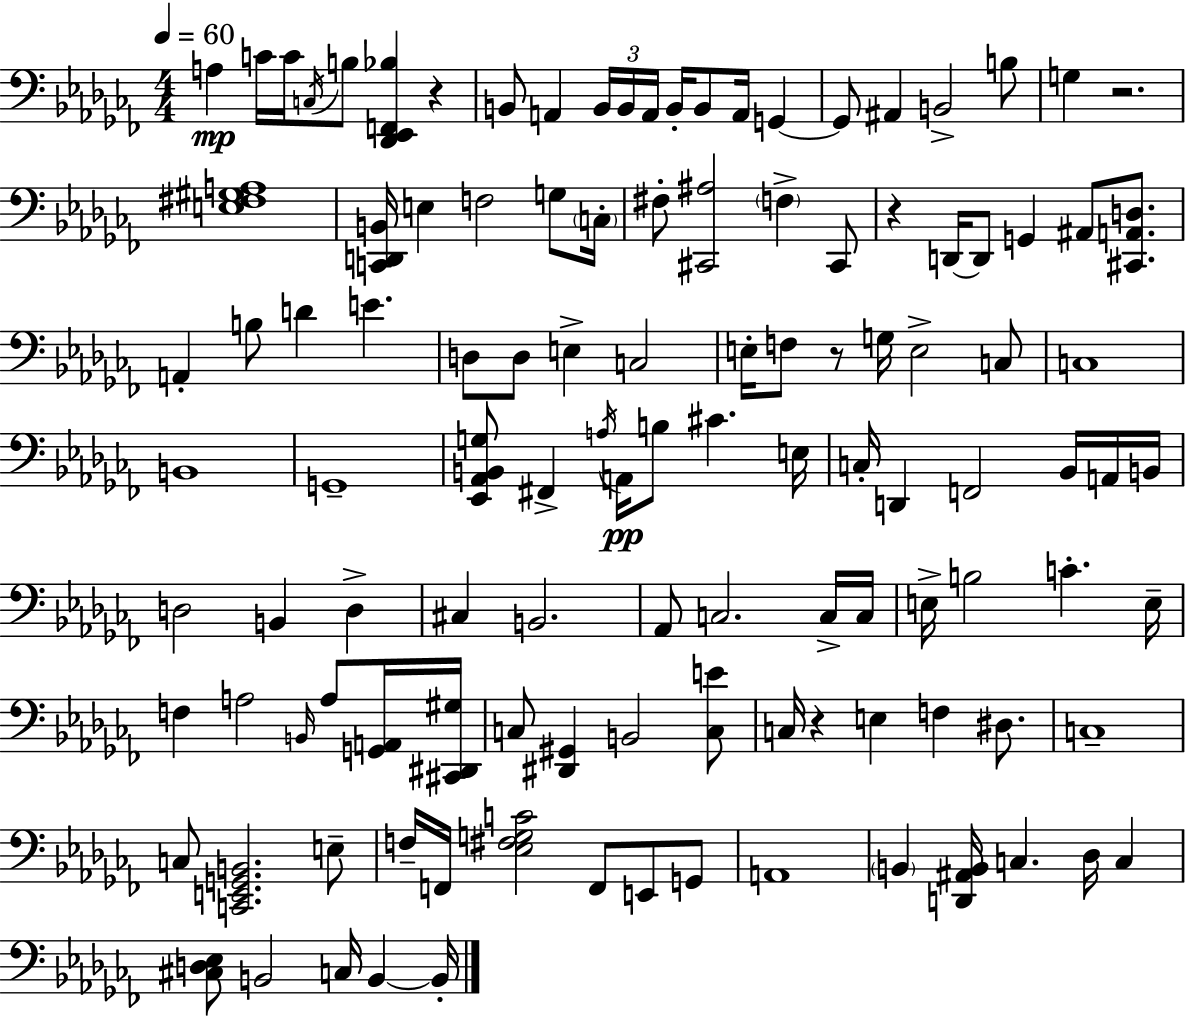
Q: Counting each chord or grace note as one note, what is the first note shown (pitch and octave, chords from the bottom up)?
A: A3